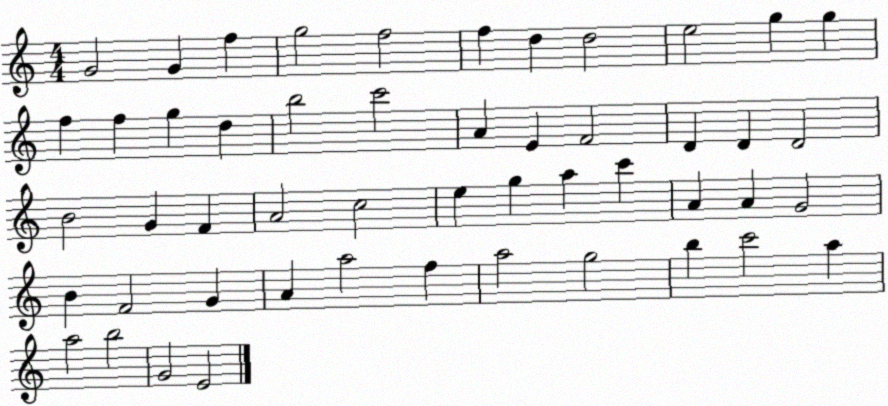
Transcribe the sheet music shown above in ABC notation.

X:1
T:
M:4/4
L:1/8
K:C
G4 G2 f2 | g4 f4 | f2 d2 d4 | e4 g2 g2 |
f2 f2 g2 d2 | b4 c'4 | A2 E2 F4 | D2 D2 D4 |
B4 G2 F2 | A4 c4 | e2 g2 a2 c'2 | A2 A2 G4 |
B2 F4 G2 | A2 a4 f2 | a4 g4 | b2 c'4 a2 |
a4 b4 | G4 E4 |]